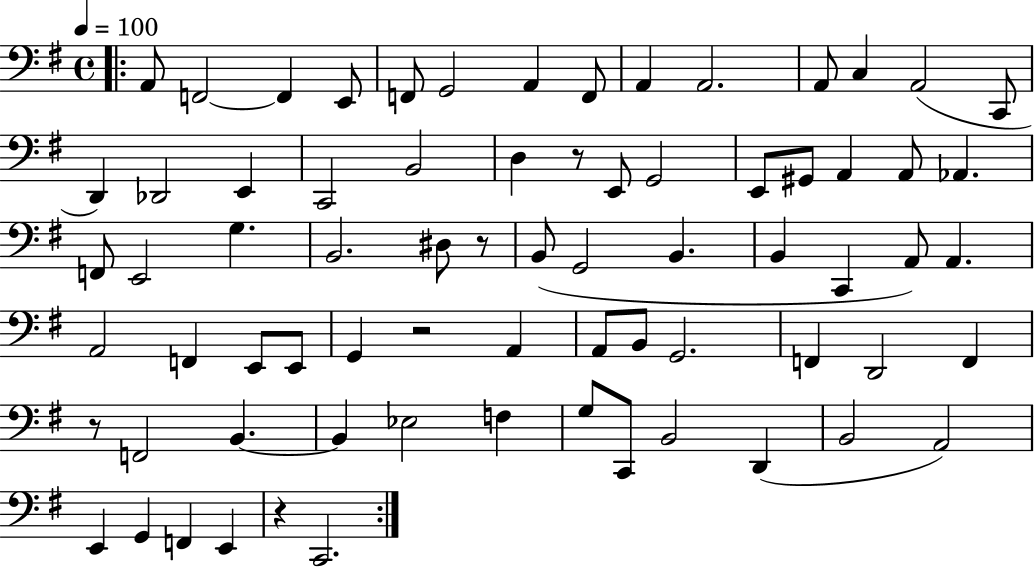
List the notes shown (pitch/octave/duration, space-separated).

A2/e F2/h F2/q E2/e F2/e G2/h A2/q F2/e A2/q A2/h. A2/e C3/q A2/h C2/e D2/q Db2/h E2/q C2/h B2/h D3/q R/e E2/e G2/h E2/e G#2/e A2/q A2/e Ab2/q. F2/e E2/h G3/q. B2/h. D#3/e R/e B2/e G2/h B2/q. B2/q C2/q A2/e A2/q. A2/h F2/q E2/e E2/e G2/q R/h A2/q A2/e B2/e G2/h. F2/q D2/h F2/q R/e F2/h B2/q. B2/q Eb3/h F3/q G3/e C2/e B2/h D2/q B2/h A2/h E2/q G2/q F2/q E2/q R/q C2/h.